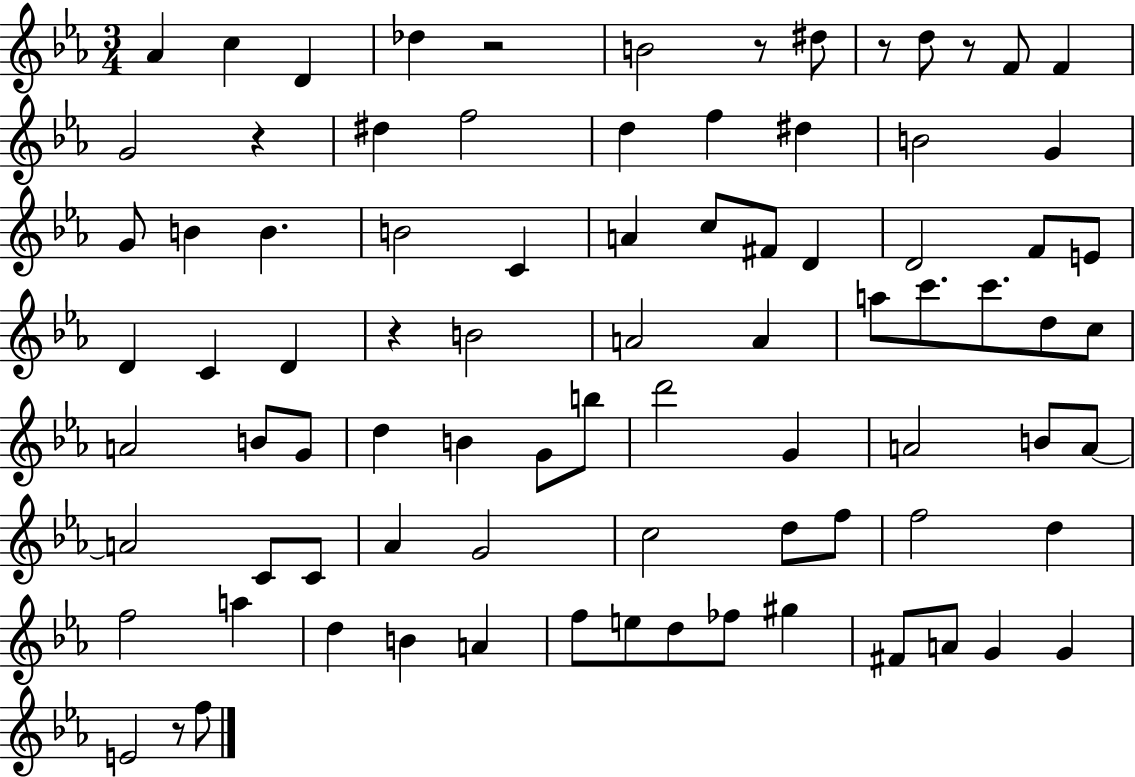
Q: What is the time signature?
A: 3/4